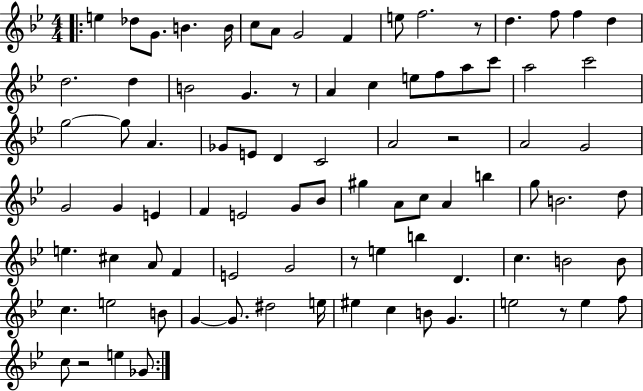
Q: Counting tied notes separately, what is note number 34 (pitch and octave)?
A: C4